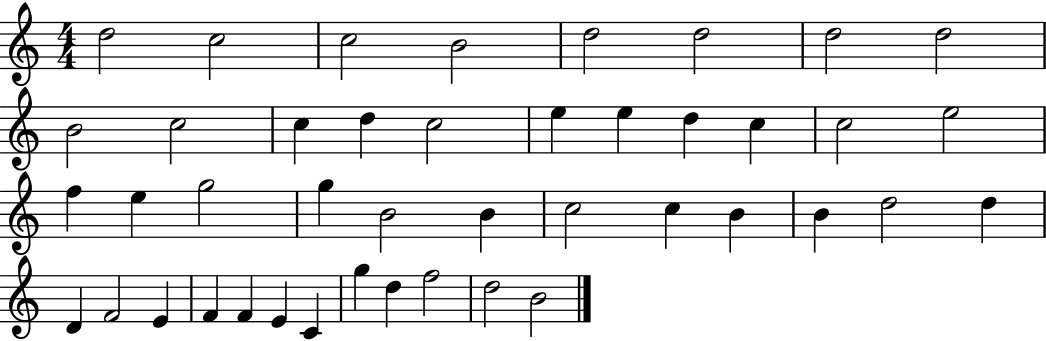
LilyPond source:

{
  \clef treble
  \numericTimeSignature
  \time 4/4
  \key c \major
  d''2 c''2 | c''2 b'2 | d''2 d''2 | d''2 d''2 | \break b'2 c''2 | c''4 d''4 c''2 | e''4 e''4 d''4 c''4 | c''2 e''2 | \break f''4 e''4 g''2 | g''4 b'2 b'4 | c''2 c''4 b'4 | b'4 d''2 d''4 | \break d'4 f'2 e'4 | f'4 f'4 e'4 c'4 | g''4 d''4 f''2 | d''2 b'2 | \break \bar "|."
}